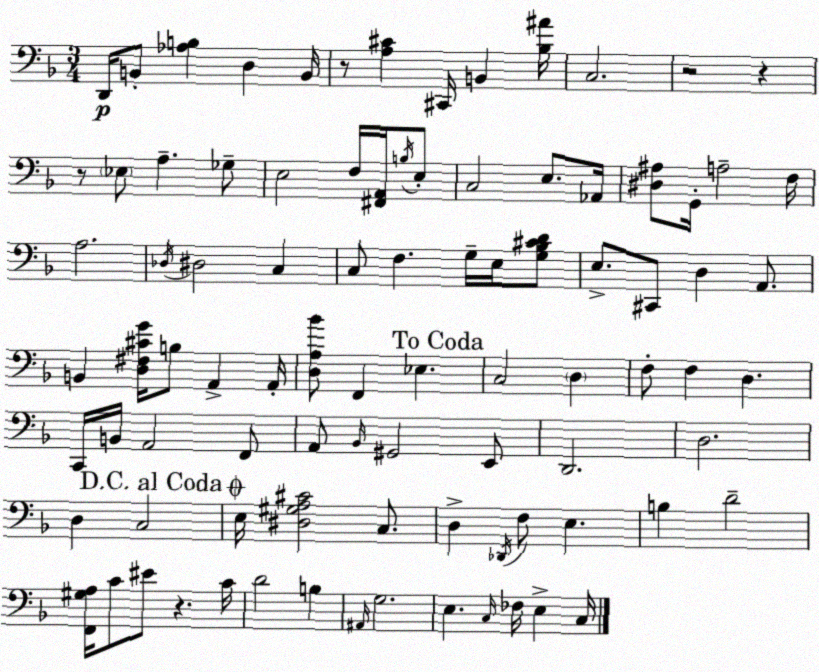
X:1
T:
M:3/4
L:1/8
K:Dm clef=bass
!p!D,,/2 .=B,, [_A,=B,]2 D,2 =B,,/2 | z [A,^C]2 ^C,,/2 =B,,2 [_B,^A]/2 | C,6 | z4 z2 |
z _E, !tenuto!A,3 !tenuto!_G, | E,4 F,/2 [^F,,A,,]/2 {/=B,/2} .E, | C,4 E,3/2 _A,,/2 | [^D,^A,] .G,,/2 !tenuto!=A,4 F,/2 |
A,6 | {/_D,/2} ^D,4 C,2 | C, F,3 !tenuto!G,/2 E,/2 [G,B,^CD] | !accent!E,3/2 ^C,, D,2 A,,3/2 |
=B,,2 [D,^F,^CG]/2 =B, !accent!A,,2 .A,,/2 | [D,A,B] F,,2 _E,3 "^To Coda"| C,4 D,2 | .F, F,2 D,3 |
C,,/2 =B,,/2 A,,4 F,, | A,, {B,,/2} ^G,,4 E,, | D,,6 | D,6 |
D,2 C,4 "^D.C. al Coda"| !coda!E,/2 [^D,^G,A,^C]4 =C,3/2 | !accent!D,2 {/_D,,/2} F, E,3 | =B,2 !tenuto!D4 |
[F,,^G,A,]/2 C ^E z3 C/2 | D4 =B,2 | {^A,,/2} G,6 | E,3 {C,/2} _F,/2 !accent!E,2 C,/2 |]